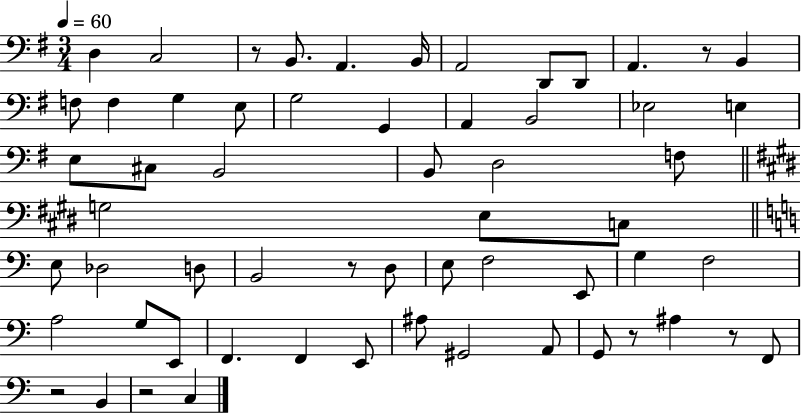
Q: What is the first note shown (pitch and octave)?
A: D3